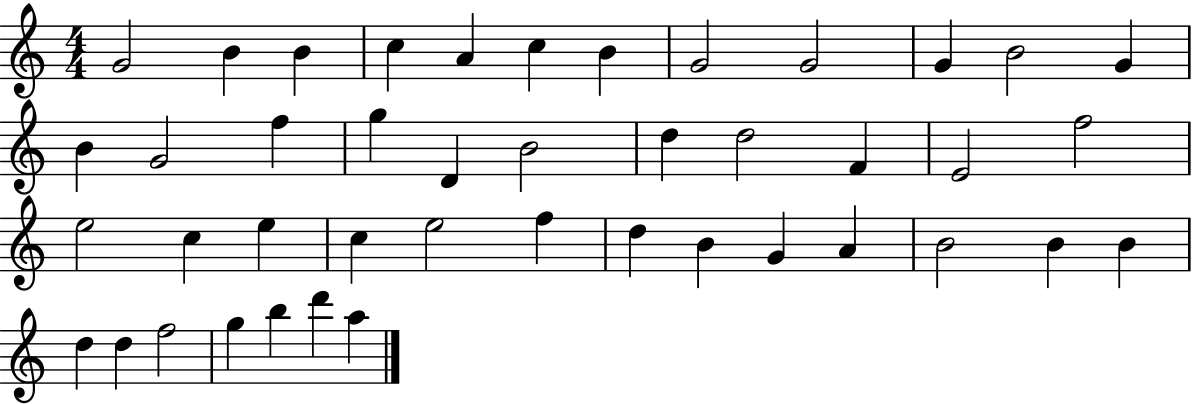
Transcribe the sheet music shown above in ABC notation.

X:1
T:
M:4/4
L:1/8
K:C
G4 B2 B2 | c2 A2 c2 B2 | G4 G4 | G2 B4 G2 |
B2 G4 f2 | g2 D2 B4 | d2 d4 F2 | E4 f4 |
e4 c2 e2 | c2 e4 f2 | d2 B2 G2 A2 | B4 B2 B2 |
d2 d2 f4 | g2 b2 d'2 a2 |]